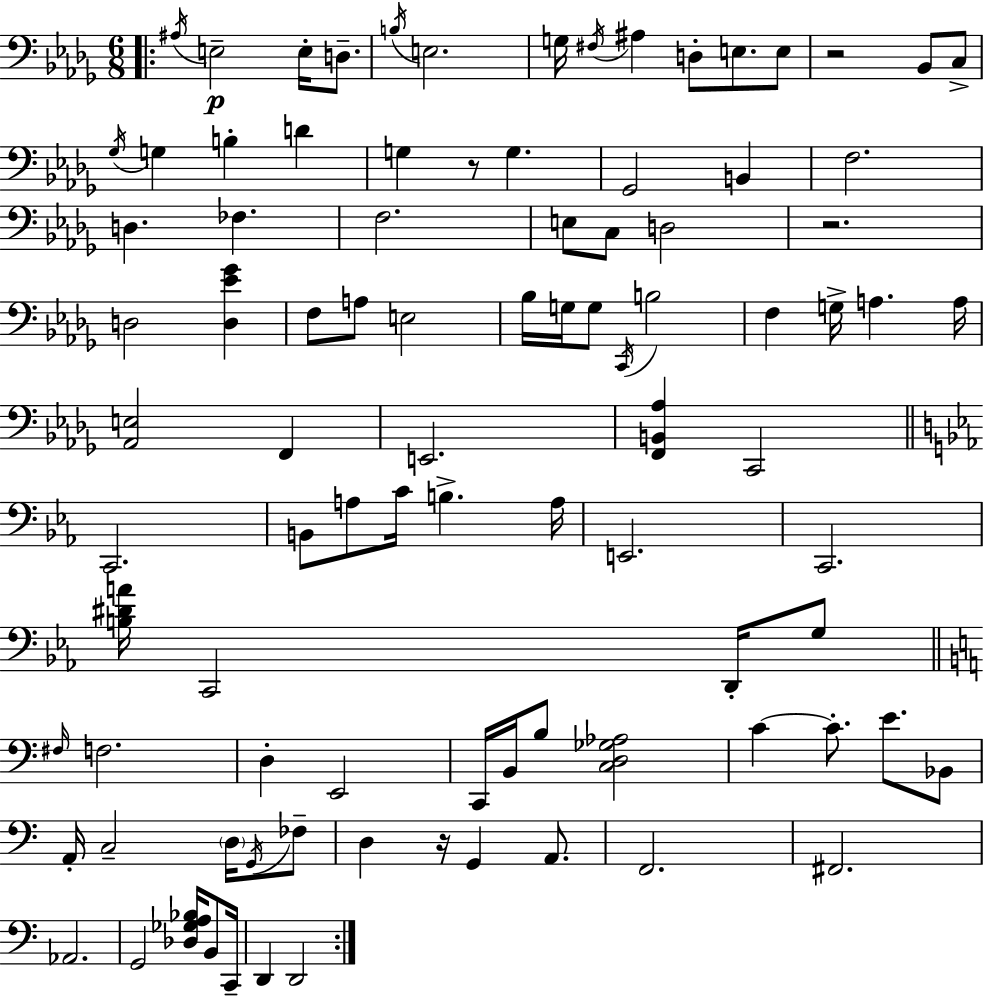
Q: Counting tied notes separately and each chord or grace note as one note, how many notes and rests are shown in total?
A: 93